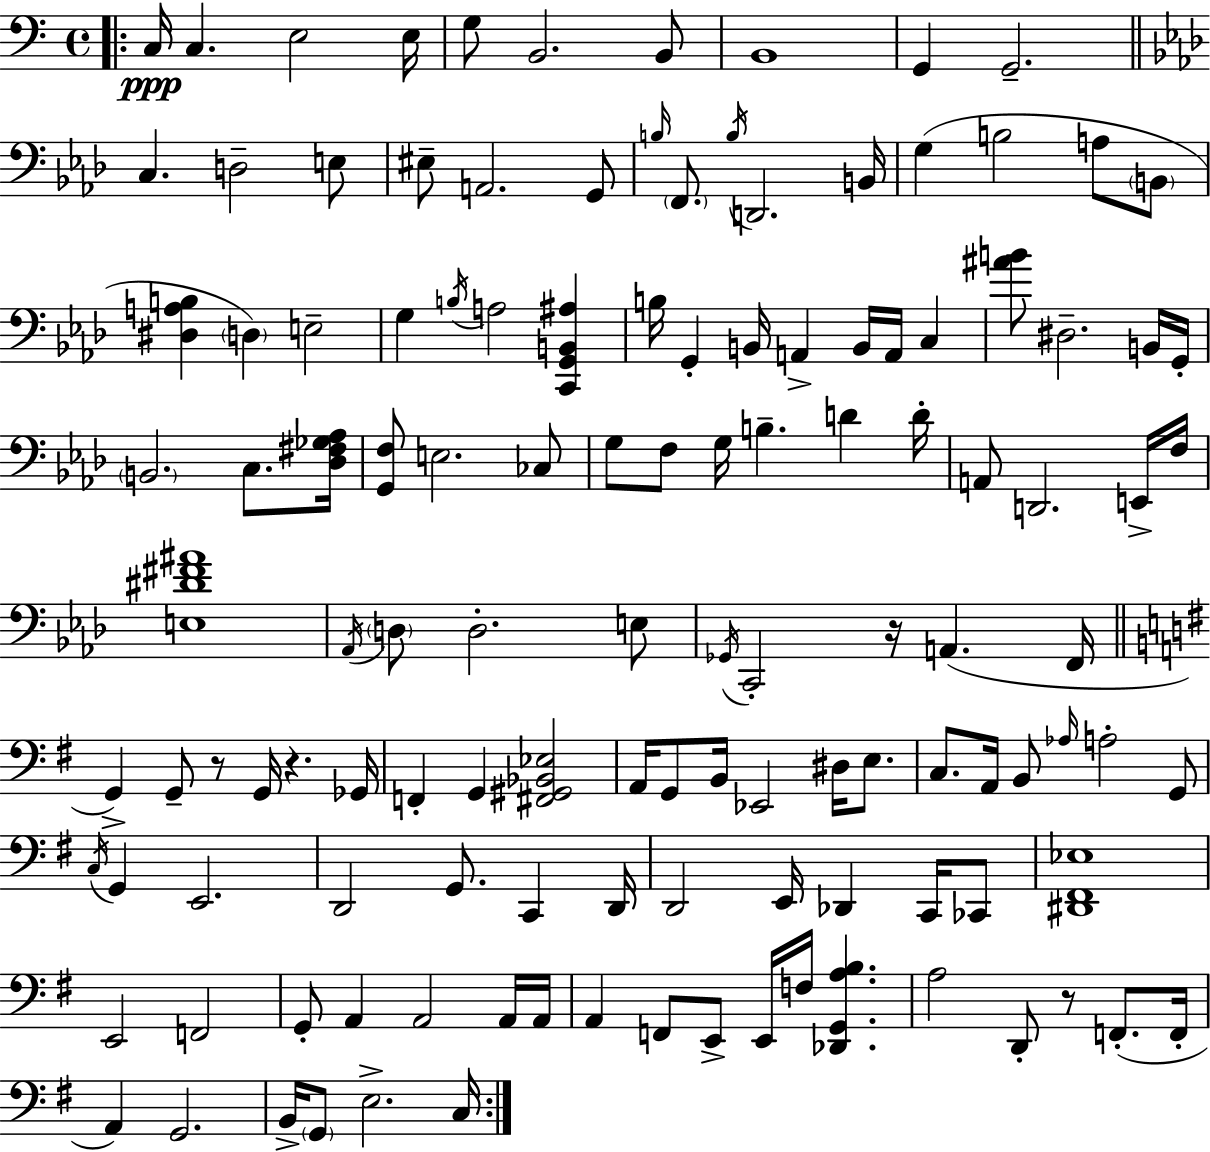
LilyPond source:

{
  \clef bass
  \time 4/4
  \defaultTimeSignature
  \key a \minor
  \repeat volta 2 { \bar ".|:" c16\ppp c4. e2 e16 | g8 b,2. b,8 | b,1 | g,4 g,2.-- | \break \bar "||" \break \key f \minor c4. d2-- e8 | eis8-- a,2. g,8 | \grace { b16 } \parenthesize f,8. \acciaccatura { b16 } d,2. b,16 | g4( b2 a8 \parenthesize b,8 | \break <dis a b>4 \parenthesize d4) e2-- | g4 \acciaccatura { b16 } a2 <c, g, b, ais>4 | b16 g,4-. b,16 a,4-> b,16 a,16 c4 | <ais' b'>8 dis2.-- b,16 g,16-. | \break \parenthesize b,2. c8. <des fis ges aes>16 | <g, f>8 e2. ces8 | g8 f8 g16 b4.-- d'4 d'16-. | a,8 d,2. e,16-> f16 | \break <e dis' fis' ais'>1 | \acciaccatura { aes,16 } \parenthesize d8 d2.-. e8 | \acciaccatura { ges,16 } c,2-. r16 a,4.( f,16 | \bar "||" \break \key g \major g,4->) g,8-- r8 g,16 r4. ges,16 | f,4-. g,4 <fis, gis, bes, ees>2 | a,16 g,8 b,16 ees,2 dis16 e8. | c8. a,16 b,8 \grace { aes16 } a2-. g,8 | \break \acciaccatura { c16 } g,4 e,2. | d,2 g,8. c,4 d,16 | d,2 e,16 des,4 c,16 ces,8 | <dis, fis, ees>1 | \break e,2 f,2 | g,8-. a,4 a,2 a,16 a,16 | a,4 f,8 e,8-> e,16 f16 <des, g, a b>4. | a2 d,8-. r8 f,8.-.( f,16-. | \break a,4) g,2. | b,16-> \parenthesize g,8 e2.-> c16 | }
}